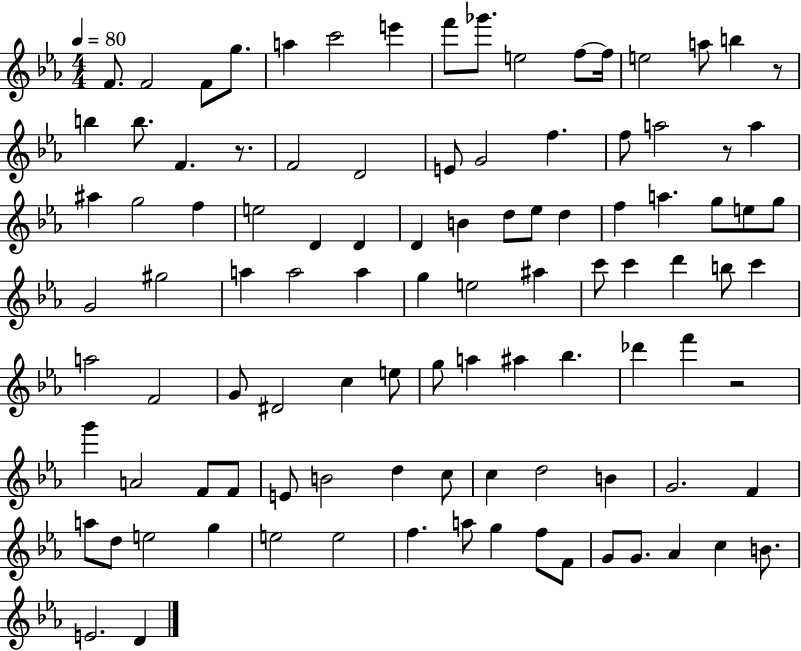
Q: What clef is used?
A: treble